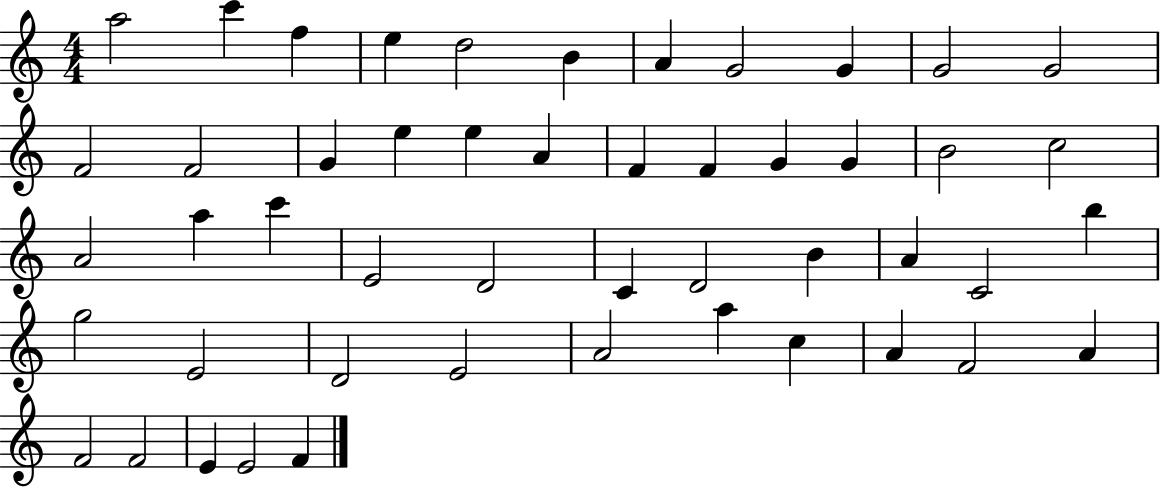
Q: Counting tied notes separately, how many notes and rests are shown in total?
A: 49